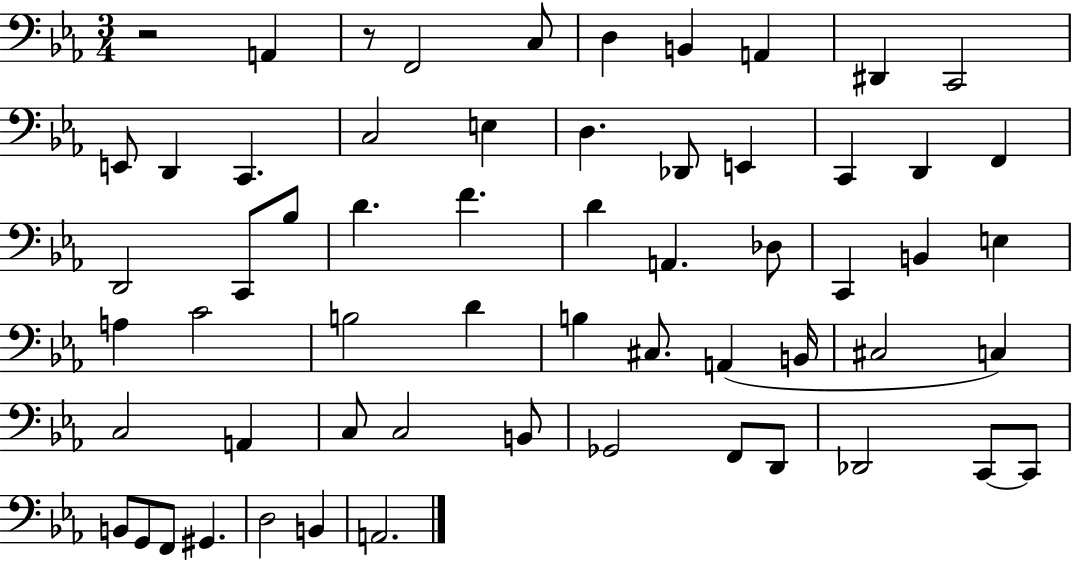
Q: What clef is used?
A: bass